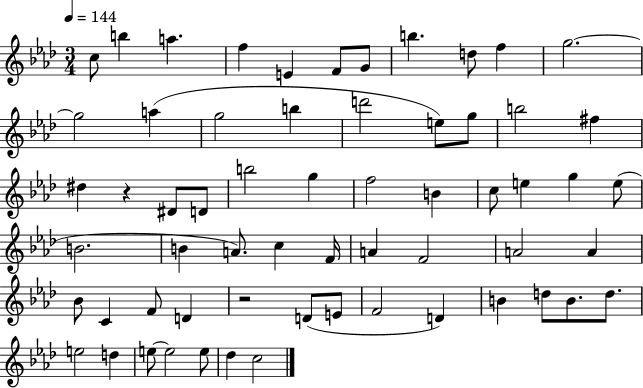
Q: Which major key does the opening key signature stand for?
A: Ab major